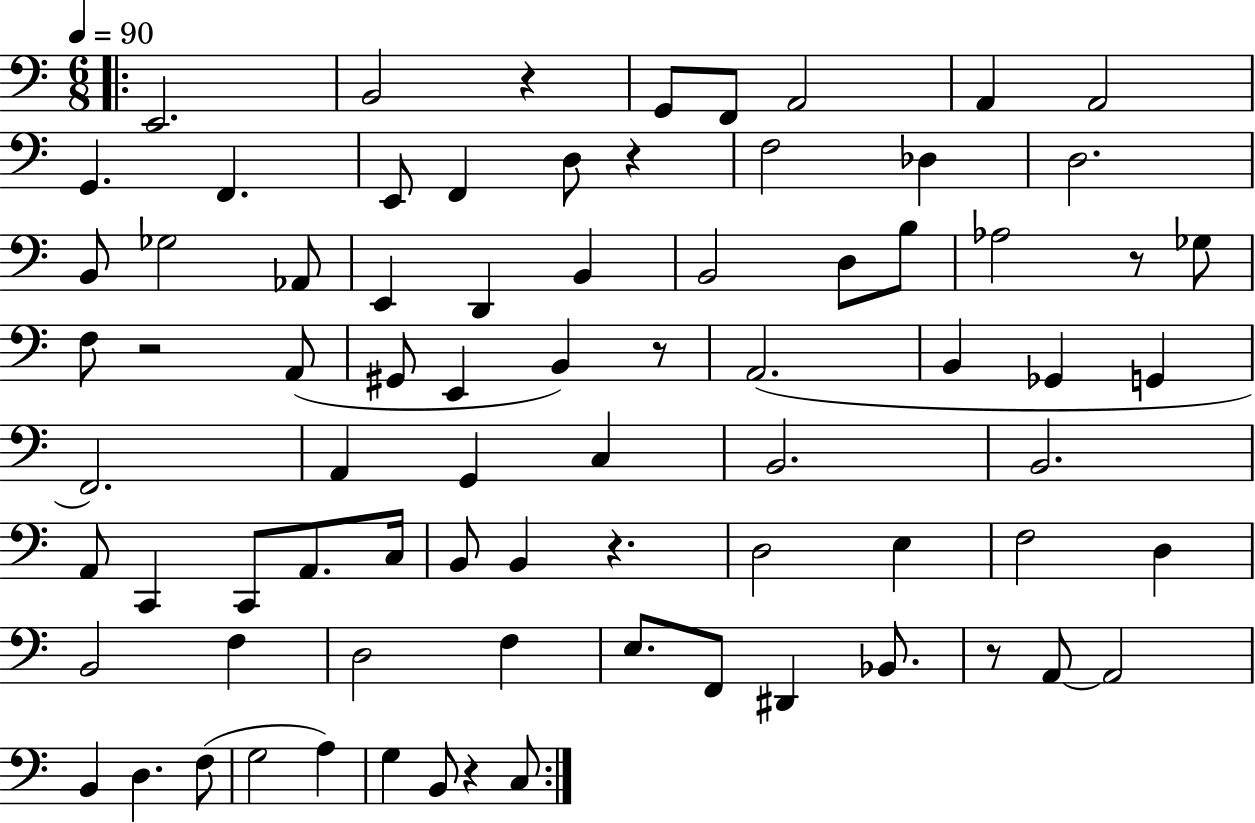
X:1
T:
M:6/8
L:1/8
Q:1/4=90
K:C clef=bass
|: E,,6 | B,,4 z2 | G,, F,, A,,4 | A,,2 A,,4 |
G,,3 F,,3 | E,, F,,2 D, z2 | F,4 _D,2 | D,6 |
B,, _G,4 _A,, | E,,2 D,,2 B,,2 | B,,4 D, B, | _A,4 z _G, |
F, z4 (A,, | ^G,, E,,2 B,,2) z | (A,,6 | B,,2 _G,,2 =G,,2 |
F,,6) | A,,2 G,,2 C,2 | B,,6 | B,,6 |
A,, C,,2 C,, A,,3/2 C,/2 | B,, B,,2 z3 | D,4 E,2 | F,4 D,2 |
B,,4 F,2 | D,4 F,2 | E,3/2 F,, ^D,,2 _B,,3/2 | z A,,- A,,4 |
B,,2 D,3 (F, | G,4 A,2) | G,2 B,, z2 C, :|